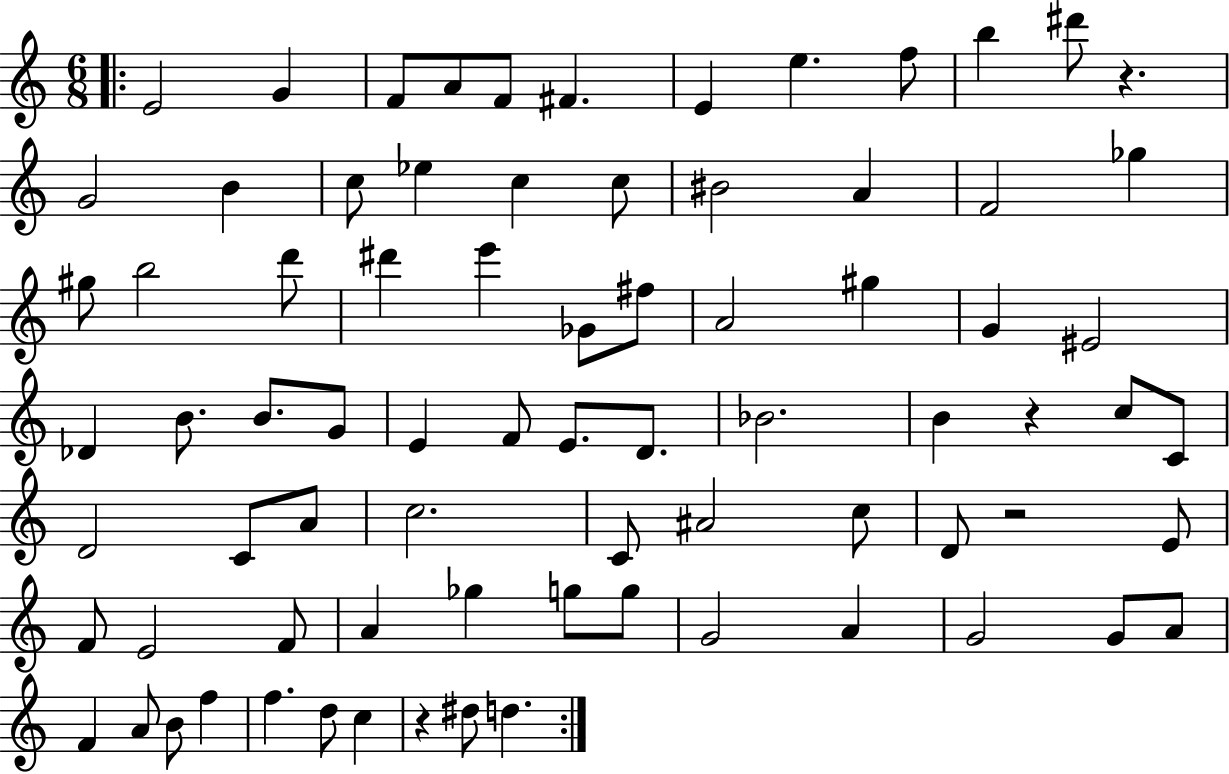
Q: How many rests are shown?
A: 4